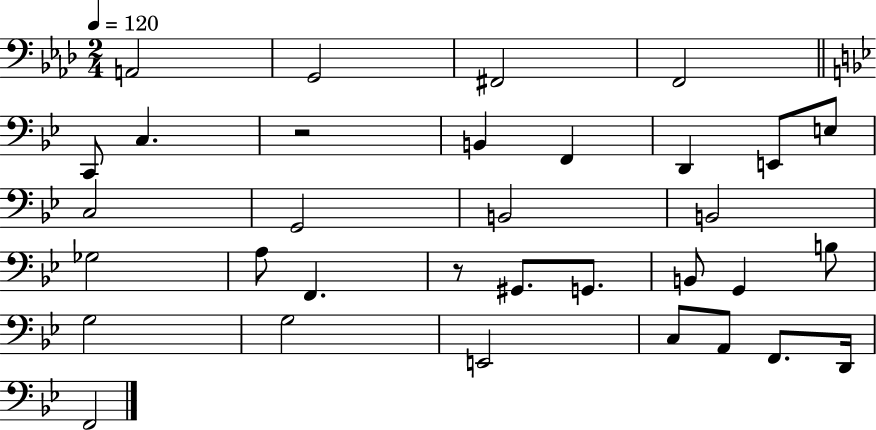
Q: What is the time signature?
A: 2/4